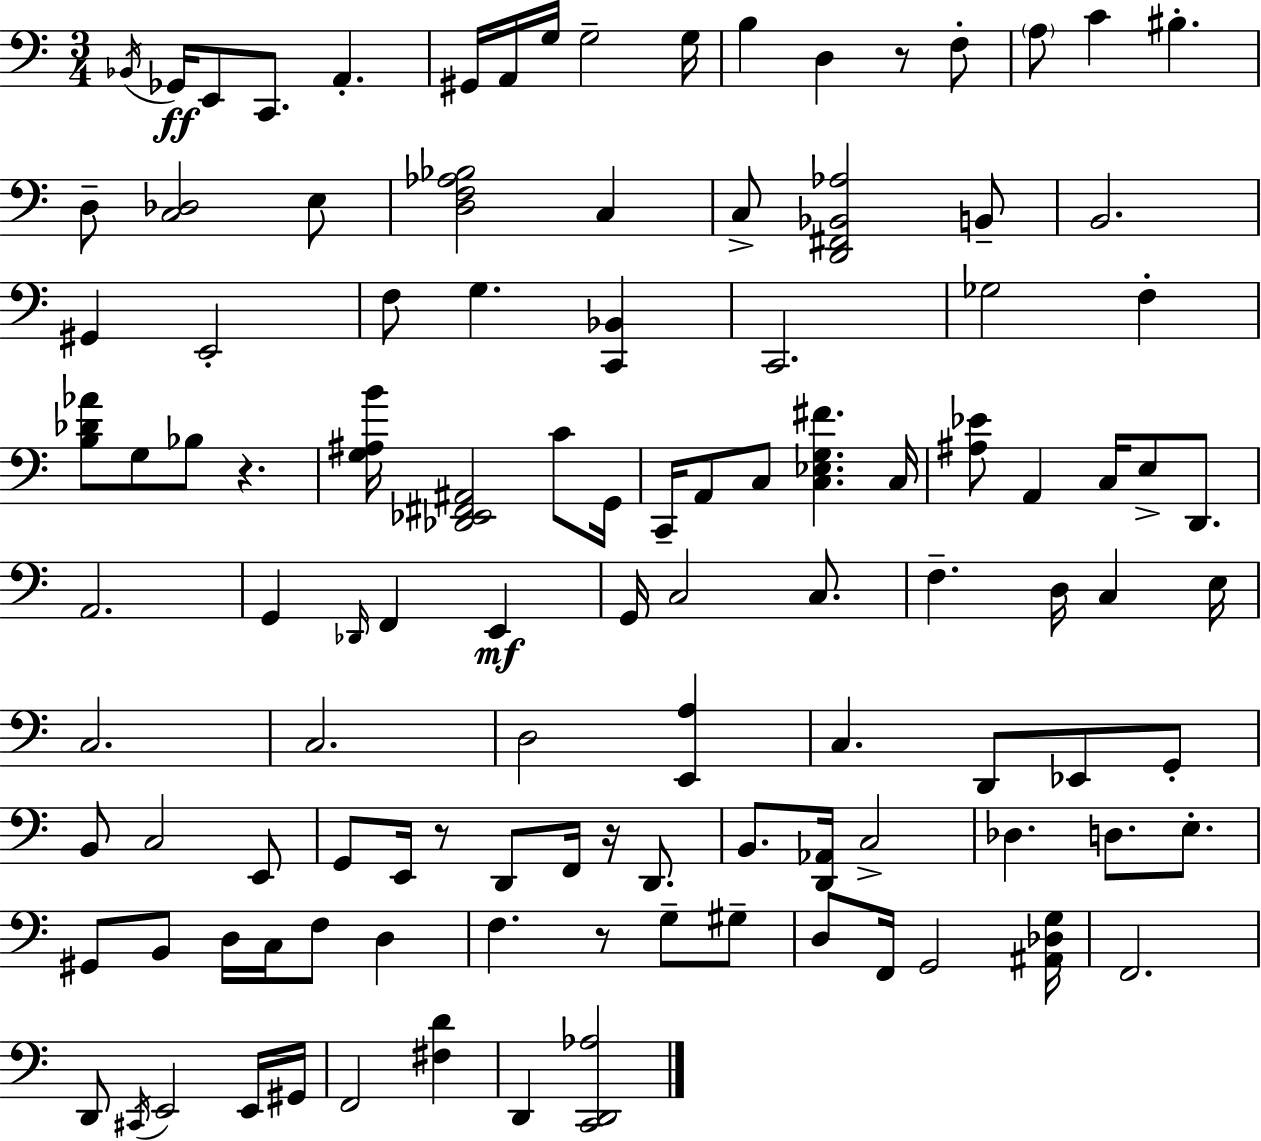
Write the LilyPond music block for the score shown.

{
  \clef bass
  \numericTimeSignature
  \time 3/4
  \key a \minor
  \acciaccatura { bes,16 }\ff ges,16 e,8 c,8. a,4.-. | gis,16 a,16 g16 g2-- g16 | b4 d4 r8 f8-. | \parenthesize a8 c'4 bis4.-. | \break d8-- <c des>2 e8 | <d f aes bes>2 c4 | c8-> <d, fis, bes, aes>2 b,8-- | b,2. | \break gis,4 e,2-. | f8 g4. <c, bes,>4 | c,2. | ges2 f4-. | \break <b des' aes'>8 g8 bes8 r4. | <g ais b'>16 <des, ees, fis, ais,>2 c'8 g,16 | c,16-- a,8 c8 <c ees g fis'>4. c16 | <ais ees'>8 a,4 c16 e8-> d,8. | \break a,2. | g,4 \grace { des,16 } f,4 e,4\mf | g,16 c2 c8. | f4.-- d16 c4 e16 | \break c2. | c2. | d2 <e, a>4 | c4. d,8 ees,8 g,8-. | \break b,8 c2 e,8 | g,8 e,16 r8 d,8 f,16 r16 d,8. | b,8. <d, aes,>16 c2-> | des4. d8. e8.-. | \break gis,8 b,8 d16 c16 f8 d4 | f4. r8 g8-- gis8-- | d8 f,16 g,2 <ais, des g>16 | f,2. | \break d,8 \acciaccatura { cis,16 } e,2 e,16 gis,16 | f,2 <fis d'>4 | d,4 <c, d, aes>2 | \bar "|."
}